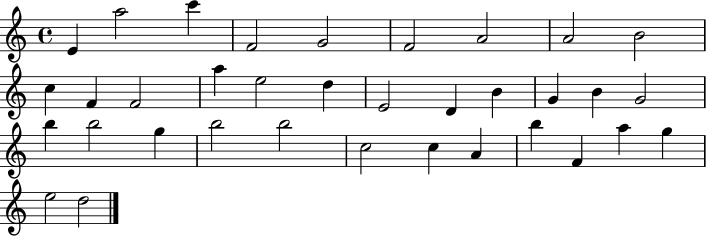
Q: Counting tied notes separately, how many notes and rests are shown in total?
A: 35